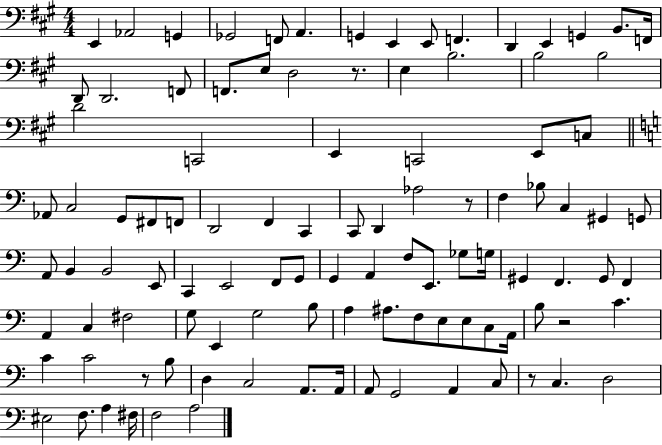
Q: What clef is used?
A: bass